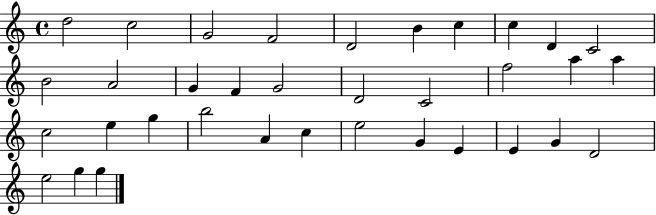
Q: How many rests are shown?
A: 0